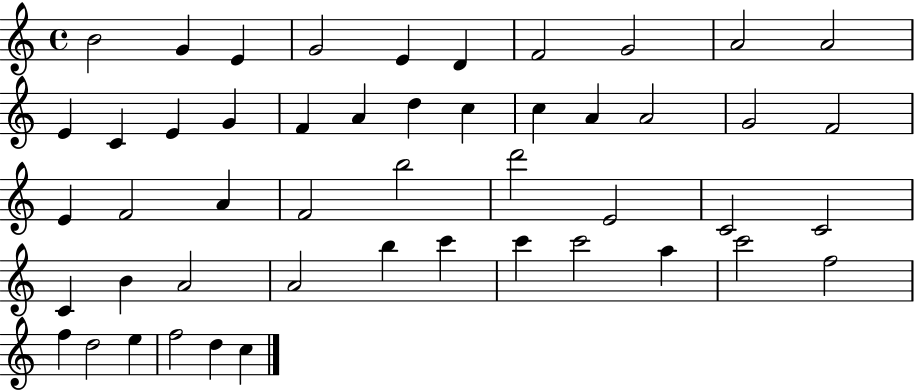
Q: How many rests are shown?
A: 0